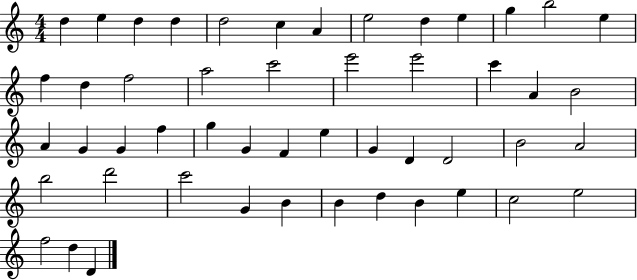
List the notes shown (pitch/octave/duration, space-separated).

D5/q E5/q D5/q D5/q D5/h C5/q A4/q E5/h D5/q E5/q G5/q B5/h E5/q F5/q D5/q F5/h A5/h C6/h E6/h E6/h C6/q A4/q B4/h A4/q G4/q G4/q F5/q G5/q G4/q F4/q E5/q G4/q D4/q D4/h B4/h A4/h B5/h D6/h C6/h G4/q B4/q B4/q D5/q B4/q E5/q C5/h E5/h F5/h D5/q D4/q